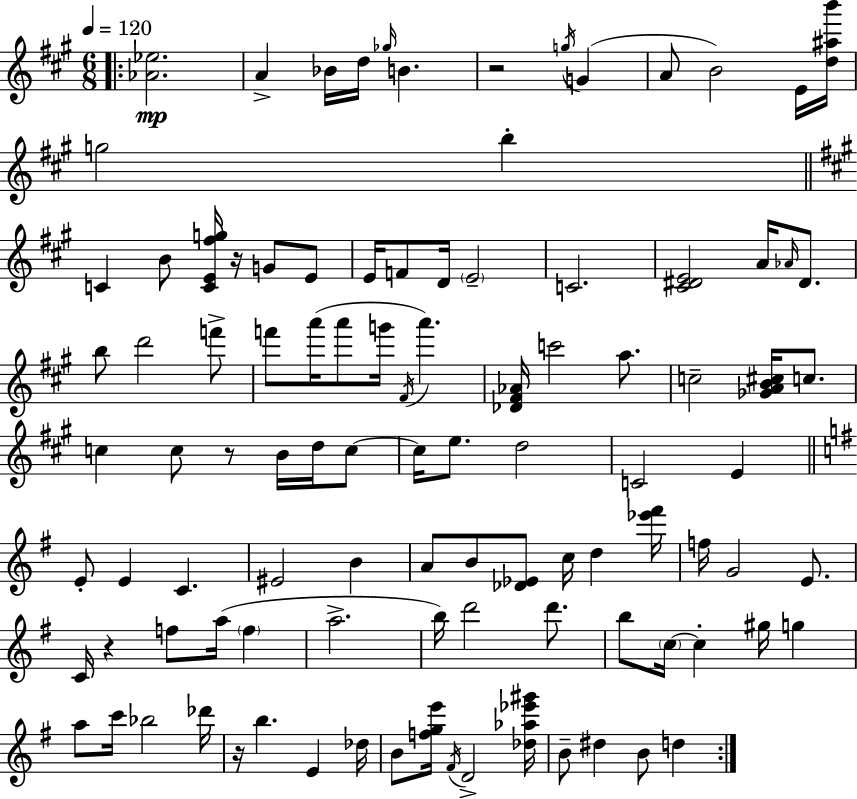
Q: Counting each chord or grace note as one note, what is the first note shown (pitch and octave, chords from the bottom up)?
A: [Ab4,Eb5]